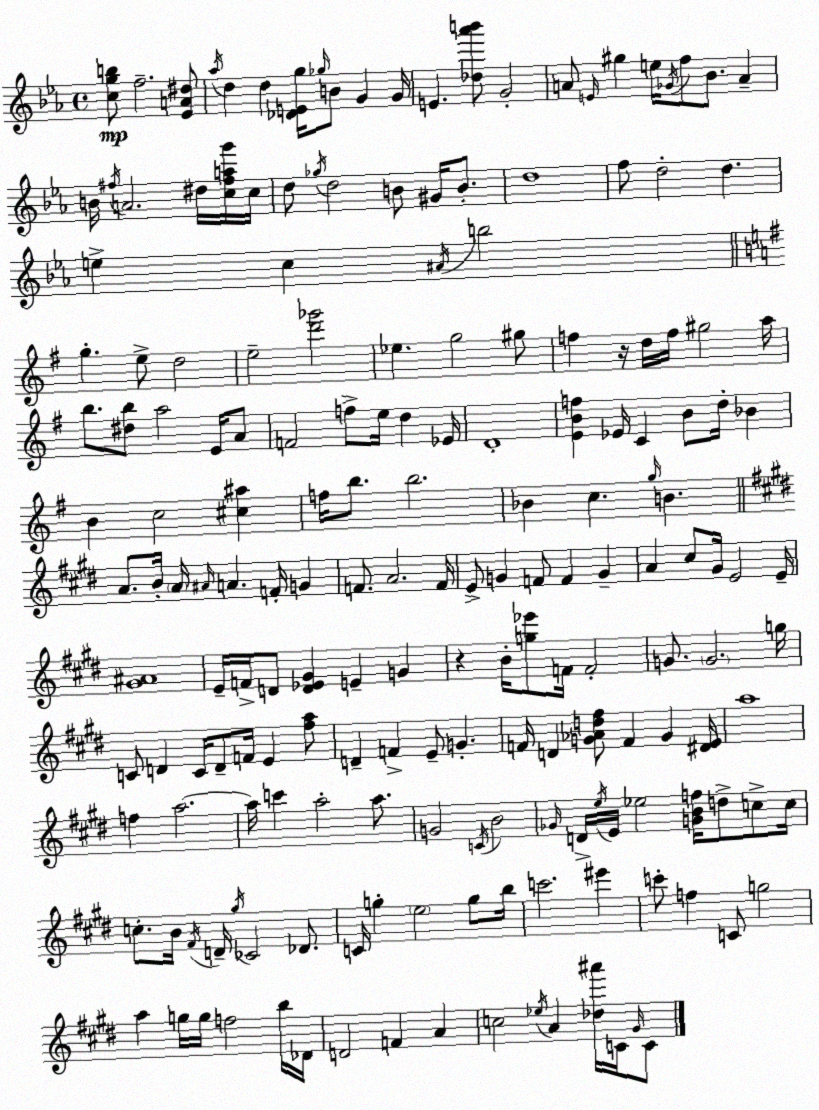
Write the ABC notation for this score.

X:1
T:
M:C
L:1/8
K:Eb
!mp![cg=b] !tenuto!f6 [E=A^d] | {/a/2} d2 d2 [_D=Eg]/2 {_g/2} =B =G2 =G/2 | =E3 [_da'=b'] .G4 | =A {=E/2} ^g2 =e/2 {/_G/2} f B3/2 !tenuto!=A2 |
=B/2 {/^f/2} =A6 ^d/2 [c^f=ag']/2 c/2 | d {/_g/2} d4 =B ^G/2 .=B3/2 | d8 | f .d4 d3 |
!accent!=e2 c2 {/^A/2} =b4 ||
K:G
.g3 !accent!e d4 | !tenuto!e4 [d'_g']4 | _e3 g4 ^g | =f2 z/2 d/2 =f/2 ^g4 a/2 |
b3/2 [^db] a4 E/2 A | =F4 !accent!=f e/2 d2 _E/2 | .D8 | [EB=f]2 _E/2 C2 B .d/2 _B2 |
B2 c4 [^c^a]2 | =f/2 b3/2 b6 | _B2 c3 {g/2} =B3 ||
K:E
A3/2 .B/2 A/2 {^A/2} =A3 .=F/2 =G2 | =F3/2 A6 =F/2 | !accent!E =G2 =F =F2 !tenuto!=G2 | A2 c G/2 E4 !tenuto!E/2 |
[G^A]8 | !tenuto!E/2 !accent!=F/2 =D [=D_EG]2 !tenuto!=E2 =G2 | z2 .B/2 [=g_e'] =F/2 .=F4 | =G3/2 =G6 =g/2 |
=C =D2 =C/2 !tenuto!=D =F/2 E2 [^fa] | !tenuto!=D2 !accent!=F2 !tenuto!E .=G3 | =F/2 =D2 [=G_A=d^f] =F2 =G2 [^DE]/2 | a8 |
=f2 a6- | a/2 =c'2 .a4 a3/2 | =G4 {/=C/2} B4 | {_G/2} !accent!=D/2 {/e/2} E/2 _e4 [=GB=f]/2 !accent!=d !accent!=c =c/2 |
.=c3/2 B/2 {/F/2} !tenuto!=D/2 {/g/2} _C4 _D3/2 | =C/2 .=g2 e4 =g b/2 | =c'6 ^e'2 | .=c' =f2 =C =g4 |
a2 =g/2 =g/2 =f4 b/2 _D/2 | =D4 =F2 A2 | =c4 {/_e/2} A2 [_d^a']/2 =C/2 {G/2} =C |]